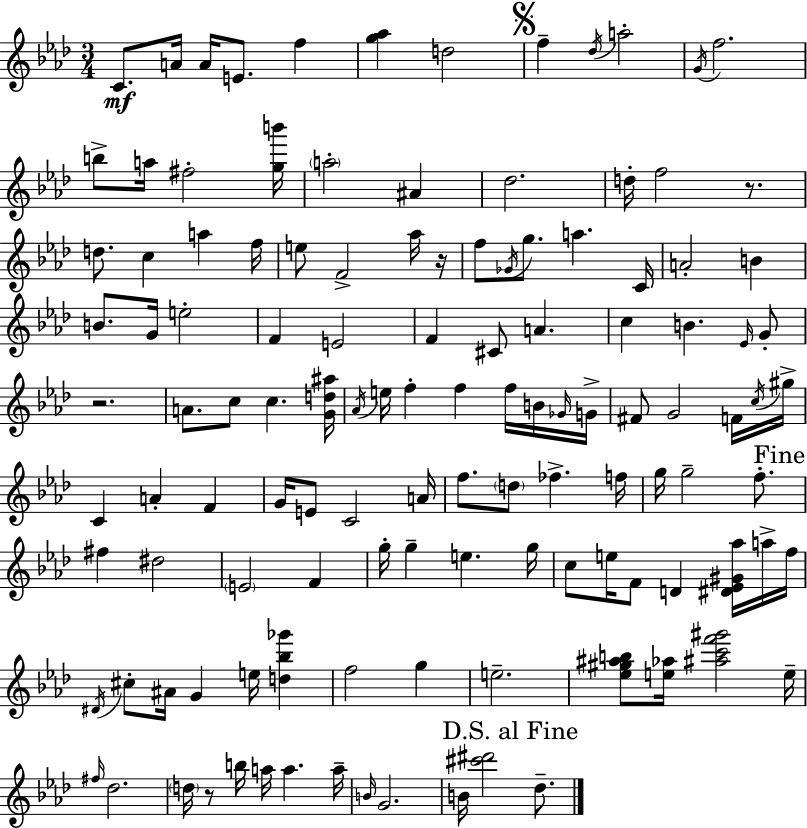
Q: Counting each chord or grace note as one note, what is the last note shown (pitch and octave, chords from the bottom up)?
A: Db5